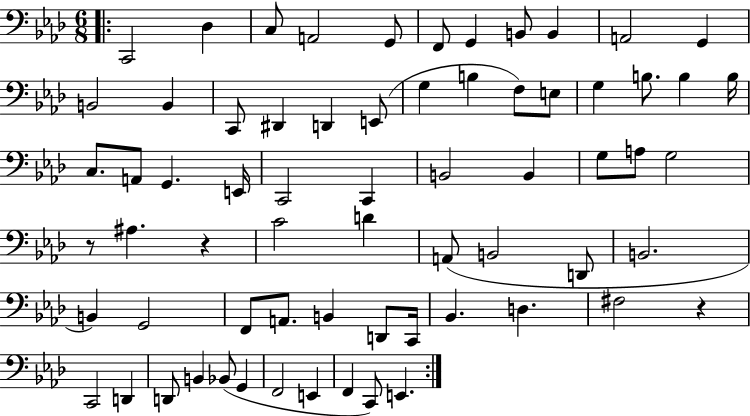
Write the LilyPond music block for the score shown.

{
  \clef bass
  \numericTimeSignature
  \time 6/8
  \key aes \major
  \repeat volta 2 { \bar ".|:" c,2 des4 | c8 a,2 g,8 | f,8 g,4 b,8 b,4 | a,2 g,4 | \break b,2 b,4 | c,8 dis,4 d,4 e,8( | g4 b4 f8) e8 | g4 b8. b4 b16 | \break c8. a,8 g,4. e,16 | c,2 c,4 | b,2 b,4 | g8 a8 g2 | \break r8 ais4. r4 | c'2 d'4 | a,8( b,2 d,8 | b,2. | \break b,4) g,2 | f,8 a,8. b,4 d,8 c,16 | bes,4. d4. | fis2 r4 | \break c,2 d,4 | d,8 b,4 bes,8( g,4 | f,2 e,4 | f,4 c,8) e,4. | \break }
}